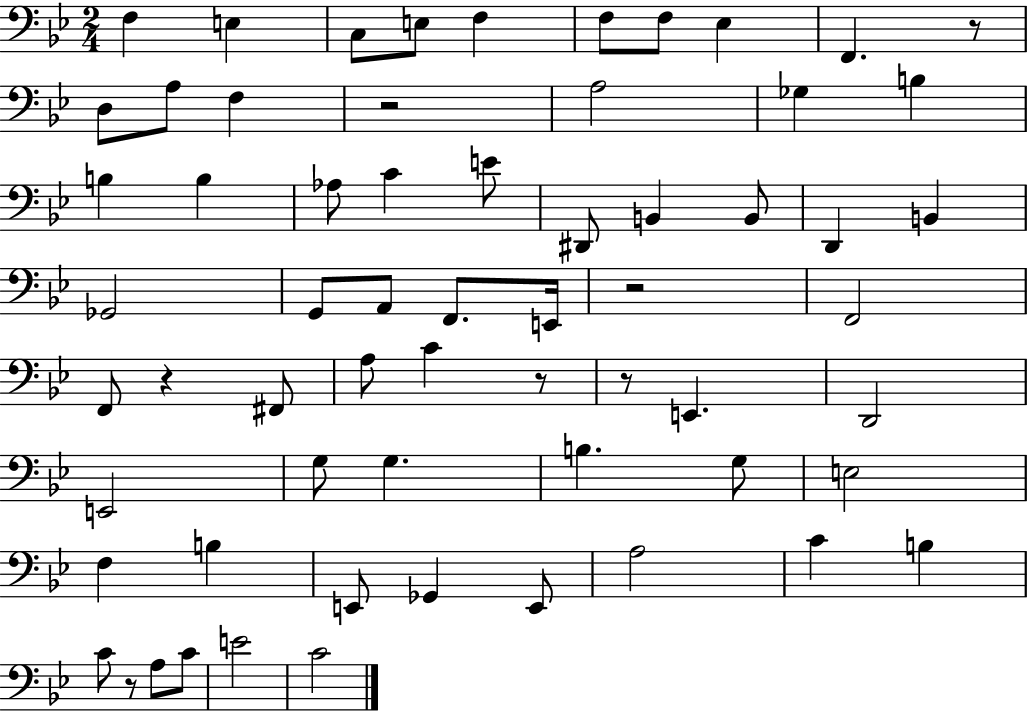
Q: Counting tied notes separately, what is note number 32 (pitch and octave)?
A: F2